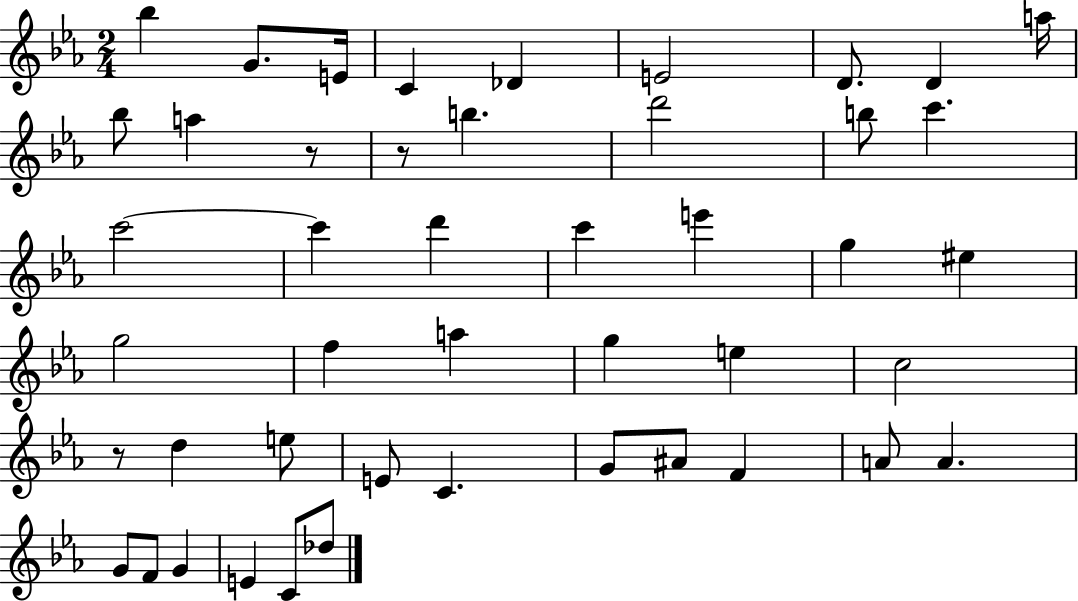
{
  \clef treble
  \numericTimeSignature
  \time 2/4
  \key ees \major
  bes''4 g'8. e'16 | c'4 des'4 | e'2 | d'8. d'4 a''16 | \break bes''8 a''4 r8 | r8 b''4. | d'''2 | b''8 c'''4. | \break c'''2~ | c'''4 d'''4 | c'''4 e'''4 | g''4 eis''4 | \break g''2 | f''4 a''4 | g''4 e''4 | c''2 | \break r8 d''4 e''8 | e'8 c'4. | g'8 ais'8 f'4 | a'8 a'4. | \break g'8 f'8 g'4 | e'4 c'8 des''8 | \bar "|."
}